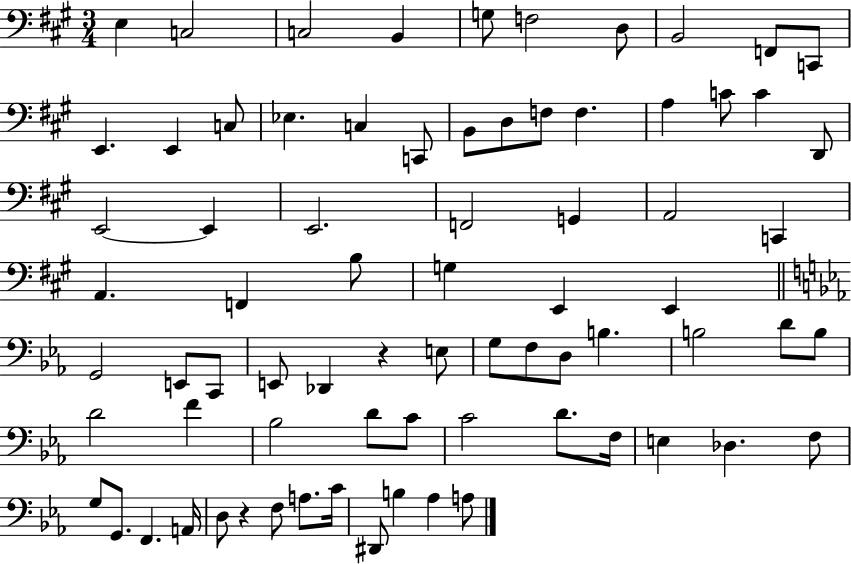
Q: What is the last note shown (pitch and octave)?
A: A3